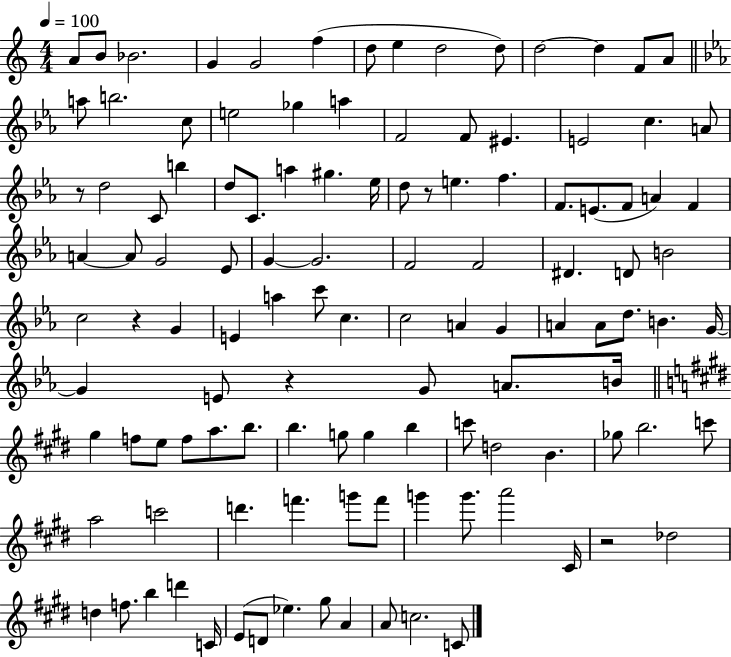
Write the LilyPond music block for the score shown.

{
  \clef treble
  \numericTimeSignature
  \time 4/4
  \key c \major
  \tempo 4 = 100
  a'8 b'8 bes'2. | g'4 g'2 f''4( | d''8 e''4 d''2 d''8) | d''2~ d''4 f'8 a'8 | \break \bar "||" \break \key ees \major a''8 b''2. c''8 | e''2 ges''4 a''4 | f'2 f'8 eis'4. | e'2 c''4. a'8 | \break r8 d''2 c'8 b''4 | d''8 c'8. a''4 gis''4. ees''16 | d''8 r8 e''4. f''4. | f'8. e'8.( f'8 a'4) f'4 | \break a'4~ a'8 g'2 ees'8 | g'4~ g'2. | f'2 f'2 | dis'4. d'8 b'2 | \break c''2 r4 g'4 | e'4 a''4 c'''8 c''4. | c''2 a'4 g'4 | a'4 a'8 d''8. b'4. g'16~ | \break g'4 e'8 r4 g'8 a'8. b'16 | \bar "||" \break \key e \major gis''4 f''8 e''8 f''8 a''8. b''8. | b''4. g''8 g''4 b''4 | c'''8 d''2 b'4. | ges''8 b''2. c'''8 | \break a''2 c'''2 | d'''4. f'''4. g'''8 f'''8 | g'''4 g'''8. a'''2 cis'16 | r2 des''2 | \break d''4 f''8. b''4 d'''4 c'16 | e'8( d'8 ees''4.) gis''8 a'4 | a'8 c''2. c'8 | \bar "|."
}